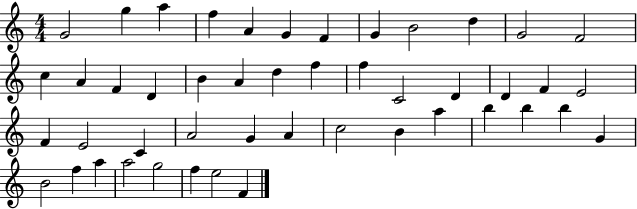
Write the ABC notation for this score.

X:1
T:
M:4/4
L:1/8
K:C
G4 g2 a2 | f2 A2 G2 F2 | G2 B4 d2 | G4 F4 |
c2 A2 F2 D2 | B2 A2 d2 f2 | f2 C4 D2 | D2 F2 E4 |
F2 E4 C2 | A4 G2 A2 | c4 B2 a2 | b2 b2 b2 G2 |
B4 f2 a2 | a4 g4 | f2 e4 F2 |]